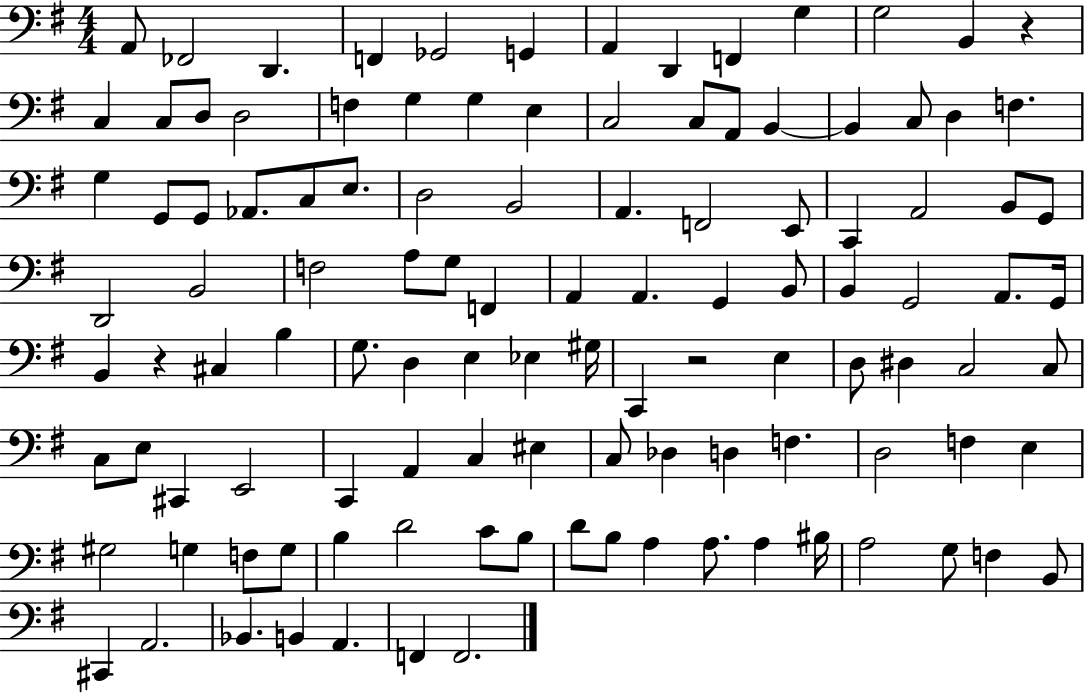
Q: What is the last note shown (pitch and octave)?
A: F2